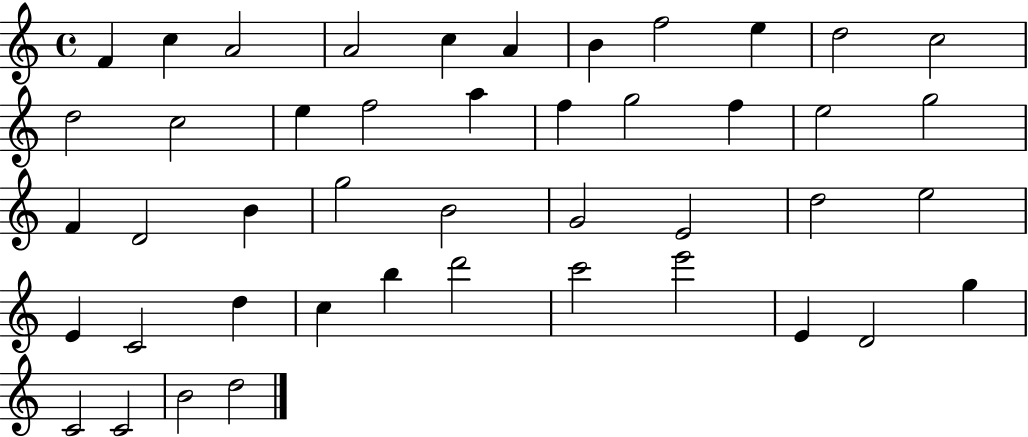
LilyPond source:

{
  \clef treble
  \time 4/4
  \defaultTimeSignature
  \key c \major
  f'4 c''4 a'2 | a'2 c''4 a'4 | b'4 f''2 e''4 | d''2 c''2 | \break d''2 c''2 | e''4 f''2 a''4 | f''4 g''2 f''4 | e''2 g''2 | \break f'4 d'2 b'4 | g''2 b'2 | g'2 e'2 | d''2 e''2 | \break e'4 c'2 d''4 | c''4 b''4 d'''2 | c'''2 e'''2 | e'4 d'2 g''4 | \break c'2 c'2 | b'2 d''2 | \bar "|."
}